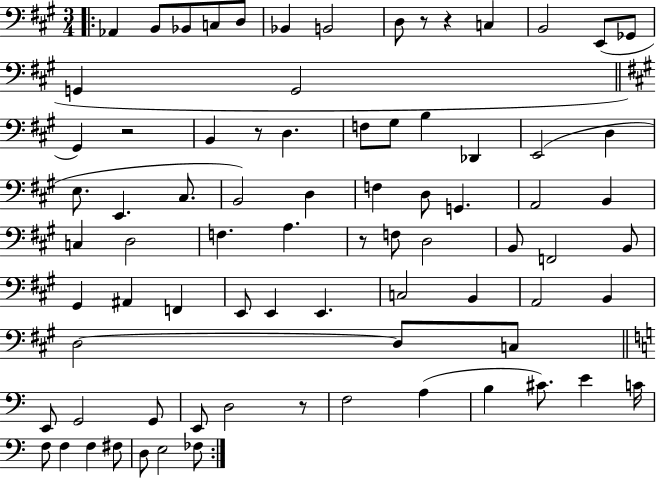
Ab2/q B2/e Bb2/e C3/e D3/e Bb2/q B2/h D3/e R/e R/q C3/q B2/h E2/e Gb2/e G2/q G2/h G#2/q R/h B2/q R/e D3/q. F3/e G#3/e B3/q Db2/q E2/h D3/q E3/e. E2/q. C#3/e. B2/h D3/q F3/q D3/e G2/q. A2/h B2/q C3/q D3/h F3/q. A3/q. R/e F3/e D3/h B2/e F2/h B2/e G#2/q A#2/q F2/q E2/e E2/q E2/q. C3/h B2/q A2/h B2/q D3/h D3/e C3/e E2/e G2/h G2/e E2/e D3/h R/e F3/h A3/q B3/q C#4/e. E4/q C4/s F3/e F3/q F3/q F#3/e D3/e E3/h Fb3/e